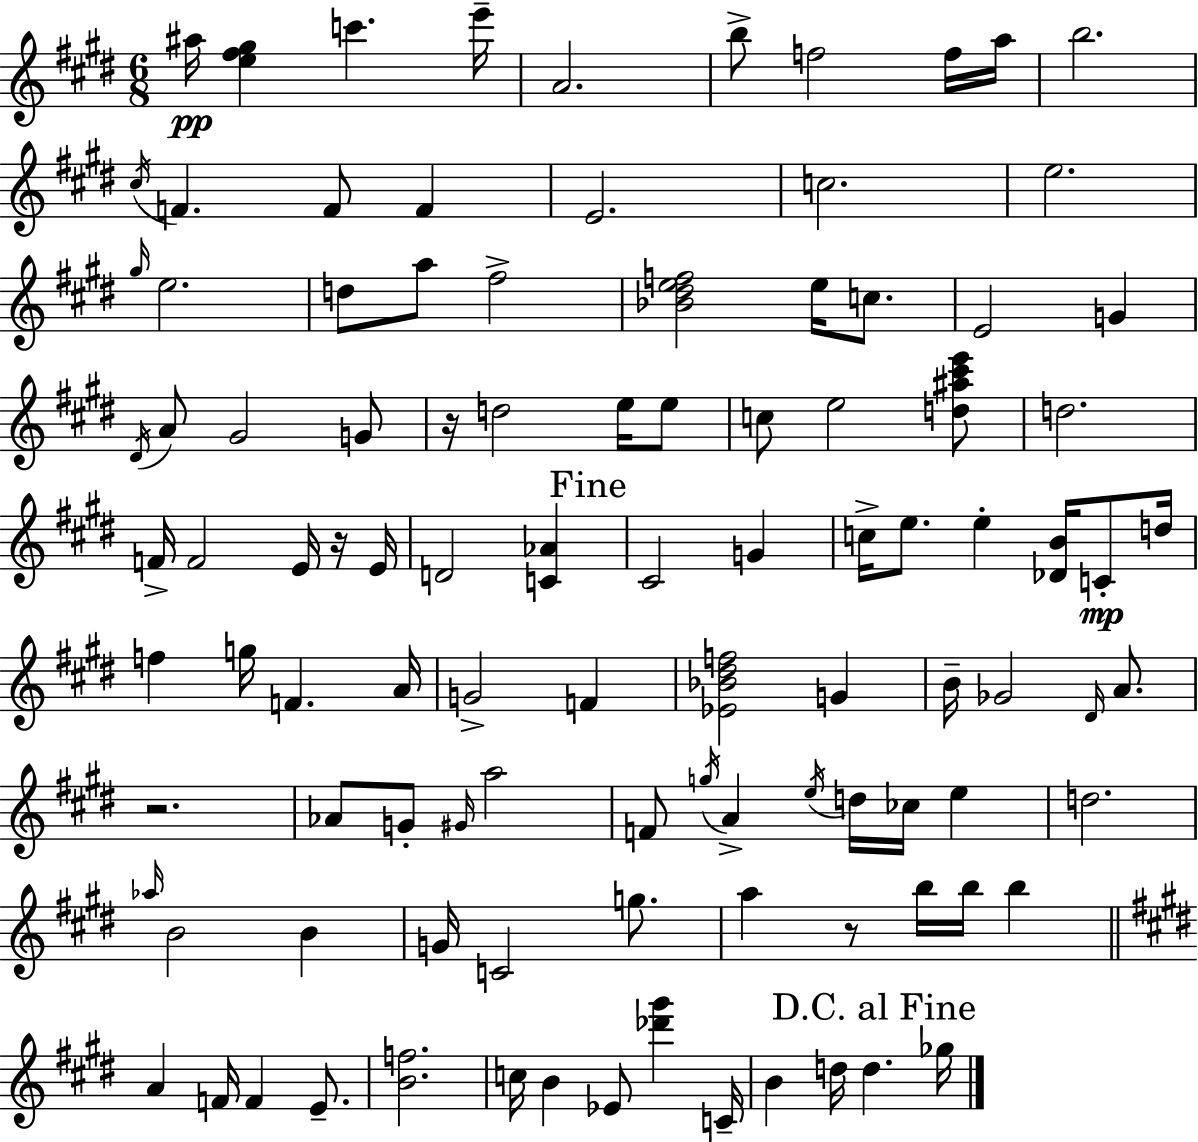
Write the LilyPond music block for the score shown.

{
  \clef treble
  \numericTimeSignature
  \time 6/8
  \key e \major
  ais''16\pp <e'' fis'' gis''>4 c'''4. e'''16-- | a'2. | b''8-> f''2 f''16 a''16 | b''2. | \break \acciaccatura { cis''16 } f'4. f'8 f'4 | e'2. | c''2. | e''2. | \break \grace { gis''16 } e''2. | d''8 a''8 fis''2-> | <bes' dis'' e'' f''>2 e''16 c''8. | e'2 g'4 | \break \acciaccatura { dis'16 } a'8 gis'2 g'8 | r16 d''2 e''16 e''8 | c''8 e''2 <d'' ais'' cis''' e'''>8 | d''2. | \break f'16-> f'2 e'16 r16 e'16 | d'2 <c' aes'>4 | \once \override Score.RehearsalMark.break-visibility = #begin-of-line-invisible \once \override Score.RehearsalMark.self-alignment-X = #RIGHT \mark "Fine" cis'2 g'4 | c''16-> e''8. e''4-. <des' b'>16 c'8-.\mp d''16 | \break f''4 g''16 f'4. a'16 | g'2-> f'4 | <ees' bes' dis'' f''>2 g'4 | b'16-- ges'2 \grace { dis'16 } a'8. | \break r2. | aes'8 g'8-. \grace { gis'16 } a''2 | f'8 \acciaccatura { g''16 } a'4-> \acciaccatura { e''16 } d''16 ces''16 e''4 | d''2. | \break \grace { aes''16 } b'2 b'4 | g'16 c'2 g''8. | a''4 r8 b''16 b''16 b''4 | \bar "||" \break \key e \major a'4 f'16 f'4 e'8.-- | <b' f''>2. | c''16 b'4 ees'8 <des''' gis'''>4 c'16-- | b'4 d''16 d''4. ges''16 | \break \once \override Score.RehearsalMark.break-visibility = #begin-of-line-invisible \once \override Score.RehearsalMark.self-alignment-X = #RIGHT \mark "D.C. al Fine" \bar "|."
}